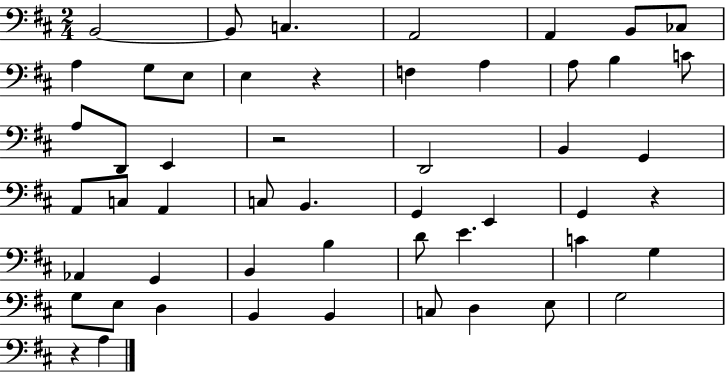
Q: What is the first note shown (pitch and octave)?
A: B2